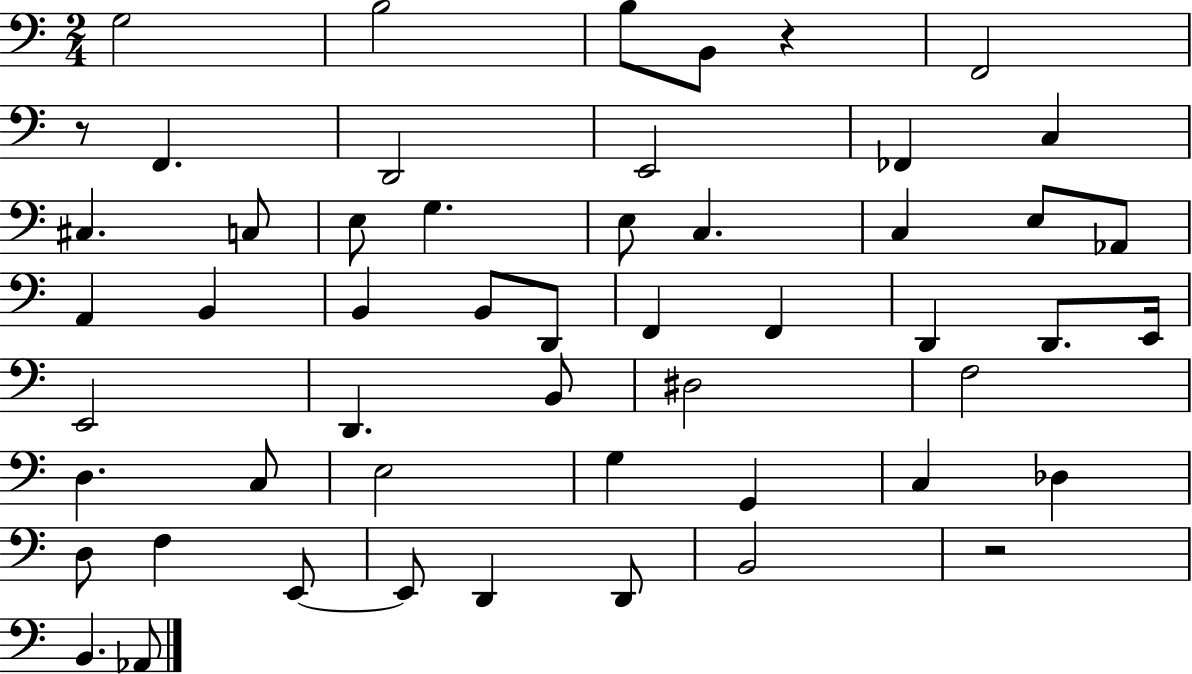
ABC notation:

X:1
T:
M:2/4
L:1/8
K:C clef=bass
G,4 | B,4 | B, B,, z2 | F,,4 |
z F,,3 | D,,4 | E,,4 | _F,,2 C,2 |
^C,3 =C, | E, G,3 | E, C,3 | C,2 E, _A,, |
A,,2 B,,2 | B,,2 B,, D,, | F,,2 F,,2 | D,,2 D,,3/2 E,,/2 |
E,,4 | D,,3 B,, | ^D,4 | F,4 |
D,3 C, | E,4 | G,2 G,,2 | C,2 _D,2 |
D, F,2 E,,- | E,, D,,2 D,, | B,,4 | z4 |
B,,3 _A,, |]